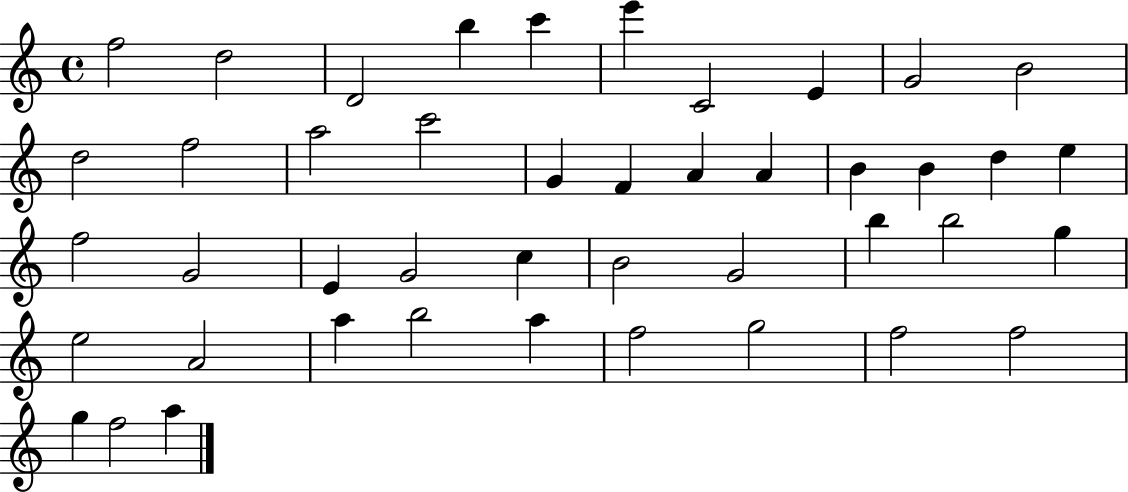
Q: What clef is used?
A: treble